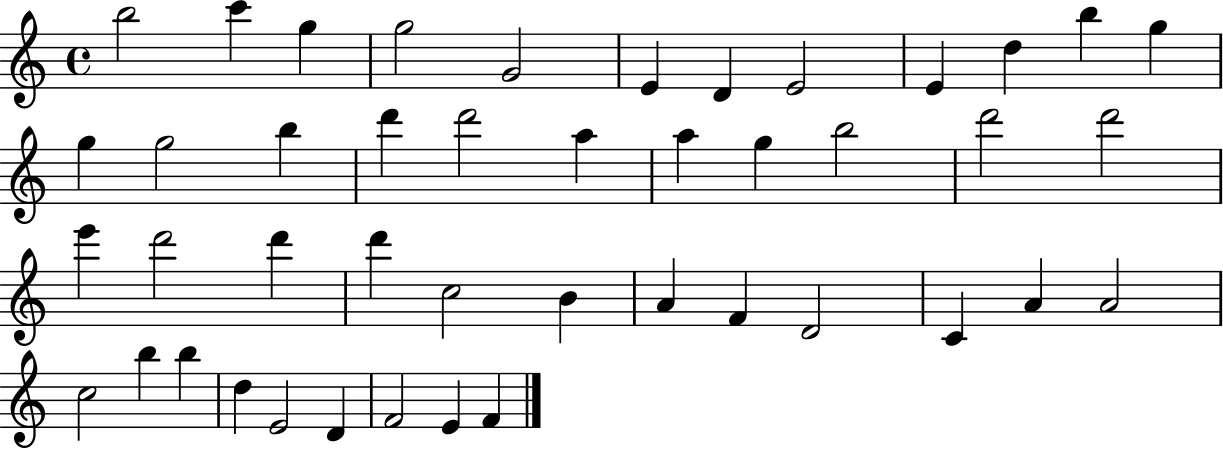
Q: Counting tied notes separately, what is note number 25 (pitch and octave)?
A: D6